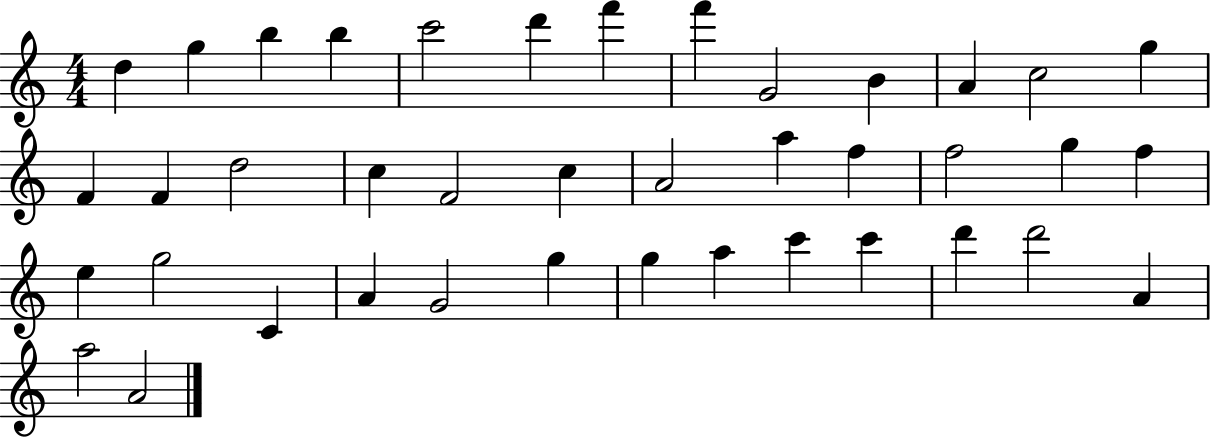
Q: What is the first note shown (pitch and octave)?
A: D5